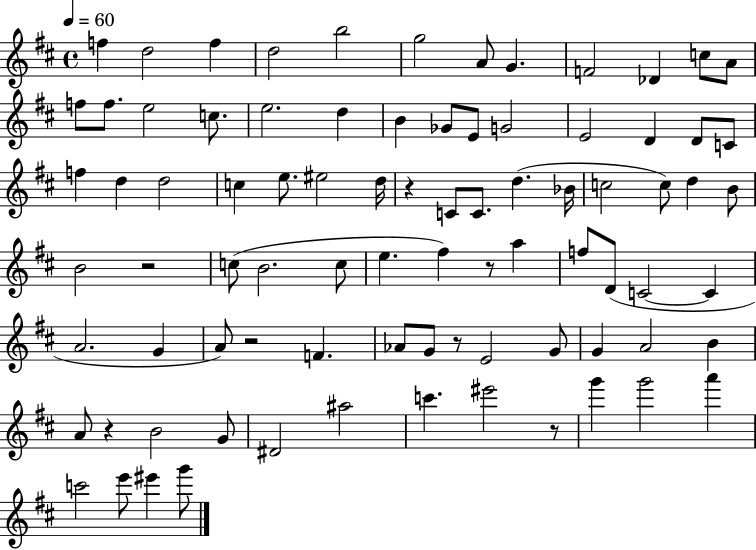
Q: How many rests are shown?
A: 7